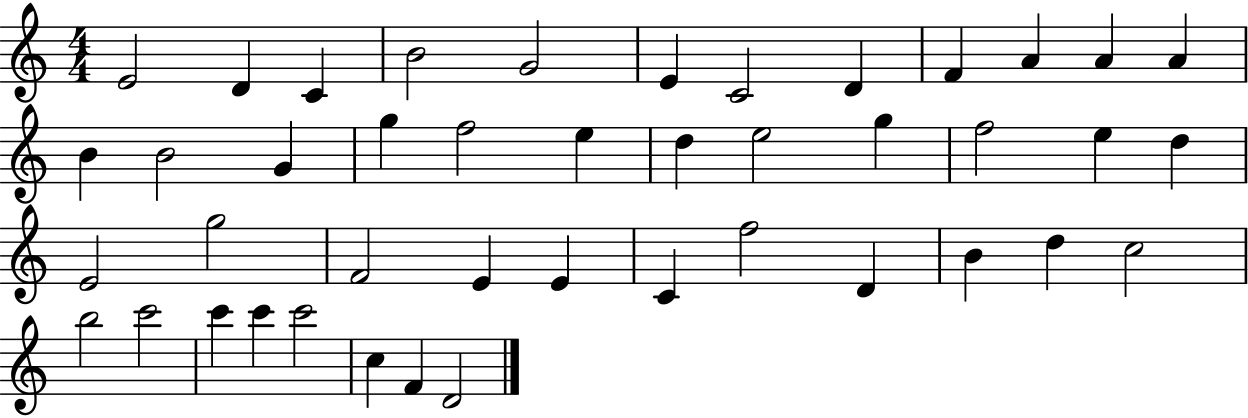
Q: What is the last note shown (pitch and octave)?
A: D4